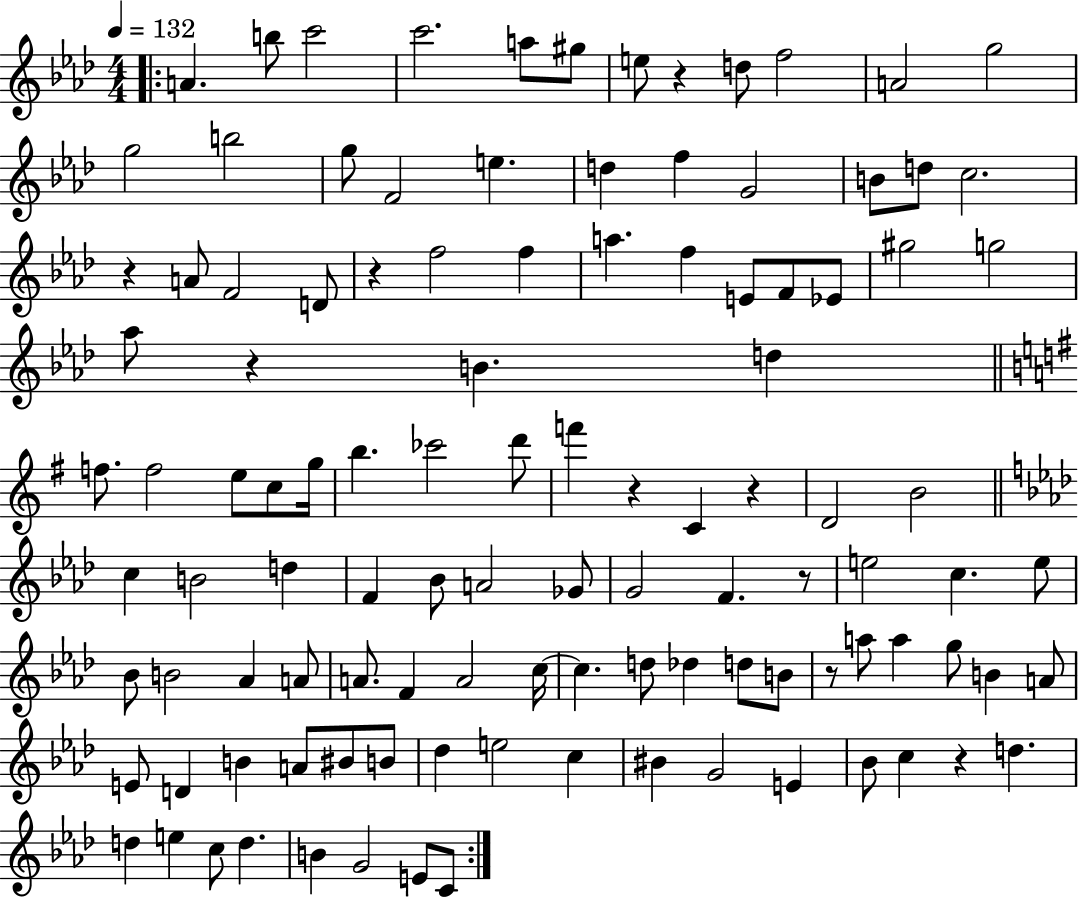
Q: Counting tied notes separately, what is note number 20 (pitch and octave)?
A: B4